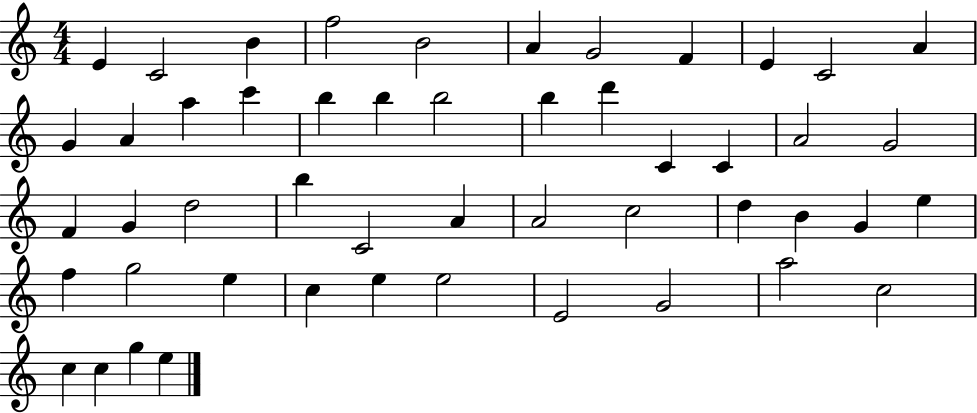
E4/q C4/h B4/q F5/h B4/h A4/q G4/h F4/q E4/q C4/h A4/q G4/q A4/q A5/q C6/q B5/q B5/q B5/h B5/q D6/q C4/q C4/q A4/h G4/h F4/q G4/q D5/h B5/q C4/h A4/q A4/h C5/h D5/q B4/q G4/q E5/q F5/q G5/h E5/q C5/q E5/q E5/h E4/h G4/h A5/h C5/h C5/q C5/q G5/q E5/q